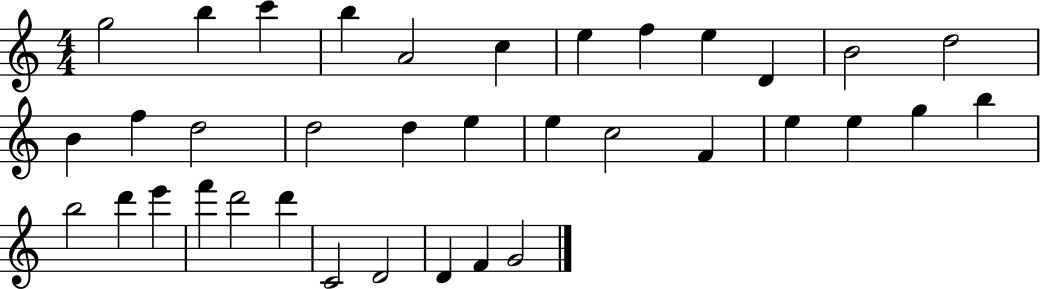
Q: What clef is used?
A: treble